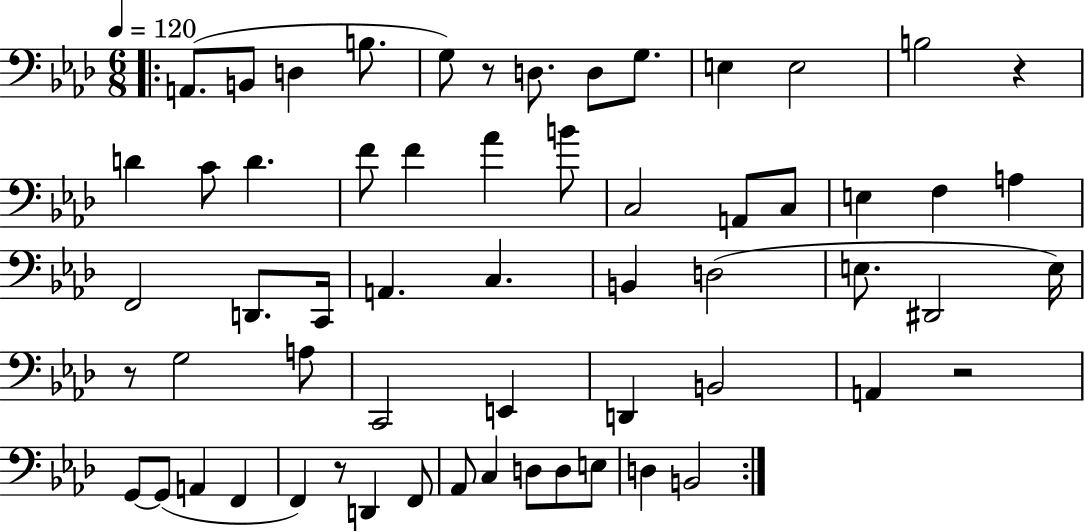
X:1
T:
M:6/8
L:1/8
Q:1/4=120
K:Ab clef=bass
|: (=A,,3/2 =B,, =D,2 =B,3/2 | G,) z =D,3/2 =D, G,3/2 | =E,2 =E,4 | =B,4 z2 |
=D2 C =D3 | F F2 A2 =B | C,4 =A,, C, | =E,2 F,2 =A,2 |
F,,4 =D,,3/2 C,,/2 | =A,,3 C,3 | =B,,2 (=D,4 | =E,3/2 ^D,,4 =E,/2) |
z G,4 =A, | C,,4 =E,,2 | =D,,2 =B,,4 | =A,,2 z4 |
G,,- (G,, =A,,2 F,,2 | F,,2) z =D,,2 F,, | A,, C,2 =D, =D, =E, | =D,2 =B,,4 :|